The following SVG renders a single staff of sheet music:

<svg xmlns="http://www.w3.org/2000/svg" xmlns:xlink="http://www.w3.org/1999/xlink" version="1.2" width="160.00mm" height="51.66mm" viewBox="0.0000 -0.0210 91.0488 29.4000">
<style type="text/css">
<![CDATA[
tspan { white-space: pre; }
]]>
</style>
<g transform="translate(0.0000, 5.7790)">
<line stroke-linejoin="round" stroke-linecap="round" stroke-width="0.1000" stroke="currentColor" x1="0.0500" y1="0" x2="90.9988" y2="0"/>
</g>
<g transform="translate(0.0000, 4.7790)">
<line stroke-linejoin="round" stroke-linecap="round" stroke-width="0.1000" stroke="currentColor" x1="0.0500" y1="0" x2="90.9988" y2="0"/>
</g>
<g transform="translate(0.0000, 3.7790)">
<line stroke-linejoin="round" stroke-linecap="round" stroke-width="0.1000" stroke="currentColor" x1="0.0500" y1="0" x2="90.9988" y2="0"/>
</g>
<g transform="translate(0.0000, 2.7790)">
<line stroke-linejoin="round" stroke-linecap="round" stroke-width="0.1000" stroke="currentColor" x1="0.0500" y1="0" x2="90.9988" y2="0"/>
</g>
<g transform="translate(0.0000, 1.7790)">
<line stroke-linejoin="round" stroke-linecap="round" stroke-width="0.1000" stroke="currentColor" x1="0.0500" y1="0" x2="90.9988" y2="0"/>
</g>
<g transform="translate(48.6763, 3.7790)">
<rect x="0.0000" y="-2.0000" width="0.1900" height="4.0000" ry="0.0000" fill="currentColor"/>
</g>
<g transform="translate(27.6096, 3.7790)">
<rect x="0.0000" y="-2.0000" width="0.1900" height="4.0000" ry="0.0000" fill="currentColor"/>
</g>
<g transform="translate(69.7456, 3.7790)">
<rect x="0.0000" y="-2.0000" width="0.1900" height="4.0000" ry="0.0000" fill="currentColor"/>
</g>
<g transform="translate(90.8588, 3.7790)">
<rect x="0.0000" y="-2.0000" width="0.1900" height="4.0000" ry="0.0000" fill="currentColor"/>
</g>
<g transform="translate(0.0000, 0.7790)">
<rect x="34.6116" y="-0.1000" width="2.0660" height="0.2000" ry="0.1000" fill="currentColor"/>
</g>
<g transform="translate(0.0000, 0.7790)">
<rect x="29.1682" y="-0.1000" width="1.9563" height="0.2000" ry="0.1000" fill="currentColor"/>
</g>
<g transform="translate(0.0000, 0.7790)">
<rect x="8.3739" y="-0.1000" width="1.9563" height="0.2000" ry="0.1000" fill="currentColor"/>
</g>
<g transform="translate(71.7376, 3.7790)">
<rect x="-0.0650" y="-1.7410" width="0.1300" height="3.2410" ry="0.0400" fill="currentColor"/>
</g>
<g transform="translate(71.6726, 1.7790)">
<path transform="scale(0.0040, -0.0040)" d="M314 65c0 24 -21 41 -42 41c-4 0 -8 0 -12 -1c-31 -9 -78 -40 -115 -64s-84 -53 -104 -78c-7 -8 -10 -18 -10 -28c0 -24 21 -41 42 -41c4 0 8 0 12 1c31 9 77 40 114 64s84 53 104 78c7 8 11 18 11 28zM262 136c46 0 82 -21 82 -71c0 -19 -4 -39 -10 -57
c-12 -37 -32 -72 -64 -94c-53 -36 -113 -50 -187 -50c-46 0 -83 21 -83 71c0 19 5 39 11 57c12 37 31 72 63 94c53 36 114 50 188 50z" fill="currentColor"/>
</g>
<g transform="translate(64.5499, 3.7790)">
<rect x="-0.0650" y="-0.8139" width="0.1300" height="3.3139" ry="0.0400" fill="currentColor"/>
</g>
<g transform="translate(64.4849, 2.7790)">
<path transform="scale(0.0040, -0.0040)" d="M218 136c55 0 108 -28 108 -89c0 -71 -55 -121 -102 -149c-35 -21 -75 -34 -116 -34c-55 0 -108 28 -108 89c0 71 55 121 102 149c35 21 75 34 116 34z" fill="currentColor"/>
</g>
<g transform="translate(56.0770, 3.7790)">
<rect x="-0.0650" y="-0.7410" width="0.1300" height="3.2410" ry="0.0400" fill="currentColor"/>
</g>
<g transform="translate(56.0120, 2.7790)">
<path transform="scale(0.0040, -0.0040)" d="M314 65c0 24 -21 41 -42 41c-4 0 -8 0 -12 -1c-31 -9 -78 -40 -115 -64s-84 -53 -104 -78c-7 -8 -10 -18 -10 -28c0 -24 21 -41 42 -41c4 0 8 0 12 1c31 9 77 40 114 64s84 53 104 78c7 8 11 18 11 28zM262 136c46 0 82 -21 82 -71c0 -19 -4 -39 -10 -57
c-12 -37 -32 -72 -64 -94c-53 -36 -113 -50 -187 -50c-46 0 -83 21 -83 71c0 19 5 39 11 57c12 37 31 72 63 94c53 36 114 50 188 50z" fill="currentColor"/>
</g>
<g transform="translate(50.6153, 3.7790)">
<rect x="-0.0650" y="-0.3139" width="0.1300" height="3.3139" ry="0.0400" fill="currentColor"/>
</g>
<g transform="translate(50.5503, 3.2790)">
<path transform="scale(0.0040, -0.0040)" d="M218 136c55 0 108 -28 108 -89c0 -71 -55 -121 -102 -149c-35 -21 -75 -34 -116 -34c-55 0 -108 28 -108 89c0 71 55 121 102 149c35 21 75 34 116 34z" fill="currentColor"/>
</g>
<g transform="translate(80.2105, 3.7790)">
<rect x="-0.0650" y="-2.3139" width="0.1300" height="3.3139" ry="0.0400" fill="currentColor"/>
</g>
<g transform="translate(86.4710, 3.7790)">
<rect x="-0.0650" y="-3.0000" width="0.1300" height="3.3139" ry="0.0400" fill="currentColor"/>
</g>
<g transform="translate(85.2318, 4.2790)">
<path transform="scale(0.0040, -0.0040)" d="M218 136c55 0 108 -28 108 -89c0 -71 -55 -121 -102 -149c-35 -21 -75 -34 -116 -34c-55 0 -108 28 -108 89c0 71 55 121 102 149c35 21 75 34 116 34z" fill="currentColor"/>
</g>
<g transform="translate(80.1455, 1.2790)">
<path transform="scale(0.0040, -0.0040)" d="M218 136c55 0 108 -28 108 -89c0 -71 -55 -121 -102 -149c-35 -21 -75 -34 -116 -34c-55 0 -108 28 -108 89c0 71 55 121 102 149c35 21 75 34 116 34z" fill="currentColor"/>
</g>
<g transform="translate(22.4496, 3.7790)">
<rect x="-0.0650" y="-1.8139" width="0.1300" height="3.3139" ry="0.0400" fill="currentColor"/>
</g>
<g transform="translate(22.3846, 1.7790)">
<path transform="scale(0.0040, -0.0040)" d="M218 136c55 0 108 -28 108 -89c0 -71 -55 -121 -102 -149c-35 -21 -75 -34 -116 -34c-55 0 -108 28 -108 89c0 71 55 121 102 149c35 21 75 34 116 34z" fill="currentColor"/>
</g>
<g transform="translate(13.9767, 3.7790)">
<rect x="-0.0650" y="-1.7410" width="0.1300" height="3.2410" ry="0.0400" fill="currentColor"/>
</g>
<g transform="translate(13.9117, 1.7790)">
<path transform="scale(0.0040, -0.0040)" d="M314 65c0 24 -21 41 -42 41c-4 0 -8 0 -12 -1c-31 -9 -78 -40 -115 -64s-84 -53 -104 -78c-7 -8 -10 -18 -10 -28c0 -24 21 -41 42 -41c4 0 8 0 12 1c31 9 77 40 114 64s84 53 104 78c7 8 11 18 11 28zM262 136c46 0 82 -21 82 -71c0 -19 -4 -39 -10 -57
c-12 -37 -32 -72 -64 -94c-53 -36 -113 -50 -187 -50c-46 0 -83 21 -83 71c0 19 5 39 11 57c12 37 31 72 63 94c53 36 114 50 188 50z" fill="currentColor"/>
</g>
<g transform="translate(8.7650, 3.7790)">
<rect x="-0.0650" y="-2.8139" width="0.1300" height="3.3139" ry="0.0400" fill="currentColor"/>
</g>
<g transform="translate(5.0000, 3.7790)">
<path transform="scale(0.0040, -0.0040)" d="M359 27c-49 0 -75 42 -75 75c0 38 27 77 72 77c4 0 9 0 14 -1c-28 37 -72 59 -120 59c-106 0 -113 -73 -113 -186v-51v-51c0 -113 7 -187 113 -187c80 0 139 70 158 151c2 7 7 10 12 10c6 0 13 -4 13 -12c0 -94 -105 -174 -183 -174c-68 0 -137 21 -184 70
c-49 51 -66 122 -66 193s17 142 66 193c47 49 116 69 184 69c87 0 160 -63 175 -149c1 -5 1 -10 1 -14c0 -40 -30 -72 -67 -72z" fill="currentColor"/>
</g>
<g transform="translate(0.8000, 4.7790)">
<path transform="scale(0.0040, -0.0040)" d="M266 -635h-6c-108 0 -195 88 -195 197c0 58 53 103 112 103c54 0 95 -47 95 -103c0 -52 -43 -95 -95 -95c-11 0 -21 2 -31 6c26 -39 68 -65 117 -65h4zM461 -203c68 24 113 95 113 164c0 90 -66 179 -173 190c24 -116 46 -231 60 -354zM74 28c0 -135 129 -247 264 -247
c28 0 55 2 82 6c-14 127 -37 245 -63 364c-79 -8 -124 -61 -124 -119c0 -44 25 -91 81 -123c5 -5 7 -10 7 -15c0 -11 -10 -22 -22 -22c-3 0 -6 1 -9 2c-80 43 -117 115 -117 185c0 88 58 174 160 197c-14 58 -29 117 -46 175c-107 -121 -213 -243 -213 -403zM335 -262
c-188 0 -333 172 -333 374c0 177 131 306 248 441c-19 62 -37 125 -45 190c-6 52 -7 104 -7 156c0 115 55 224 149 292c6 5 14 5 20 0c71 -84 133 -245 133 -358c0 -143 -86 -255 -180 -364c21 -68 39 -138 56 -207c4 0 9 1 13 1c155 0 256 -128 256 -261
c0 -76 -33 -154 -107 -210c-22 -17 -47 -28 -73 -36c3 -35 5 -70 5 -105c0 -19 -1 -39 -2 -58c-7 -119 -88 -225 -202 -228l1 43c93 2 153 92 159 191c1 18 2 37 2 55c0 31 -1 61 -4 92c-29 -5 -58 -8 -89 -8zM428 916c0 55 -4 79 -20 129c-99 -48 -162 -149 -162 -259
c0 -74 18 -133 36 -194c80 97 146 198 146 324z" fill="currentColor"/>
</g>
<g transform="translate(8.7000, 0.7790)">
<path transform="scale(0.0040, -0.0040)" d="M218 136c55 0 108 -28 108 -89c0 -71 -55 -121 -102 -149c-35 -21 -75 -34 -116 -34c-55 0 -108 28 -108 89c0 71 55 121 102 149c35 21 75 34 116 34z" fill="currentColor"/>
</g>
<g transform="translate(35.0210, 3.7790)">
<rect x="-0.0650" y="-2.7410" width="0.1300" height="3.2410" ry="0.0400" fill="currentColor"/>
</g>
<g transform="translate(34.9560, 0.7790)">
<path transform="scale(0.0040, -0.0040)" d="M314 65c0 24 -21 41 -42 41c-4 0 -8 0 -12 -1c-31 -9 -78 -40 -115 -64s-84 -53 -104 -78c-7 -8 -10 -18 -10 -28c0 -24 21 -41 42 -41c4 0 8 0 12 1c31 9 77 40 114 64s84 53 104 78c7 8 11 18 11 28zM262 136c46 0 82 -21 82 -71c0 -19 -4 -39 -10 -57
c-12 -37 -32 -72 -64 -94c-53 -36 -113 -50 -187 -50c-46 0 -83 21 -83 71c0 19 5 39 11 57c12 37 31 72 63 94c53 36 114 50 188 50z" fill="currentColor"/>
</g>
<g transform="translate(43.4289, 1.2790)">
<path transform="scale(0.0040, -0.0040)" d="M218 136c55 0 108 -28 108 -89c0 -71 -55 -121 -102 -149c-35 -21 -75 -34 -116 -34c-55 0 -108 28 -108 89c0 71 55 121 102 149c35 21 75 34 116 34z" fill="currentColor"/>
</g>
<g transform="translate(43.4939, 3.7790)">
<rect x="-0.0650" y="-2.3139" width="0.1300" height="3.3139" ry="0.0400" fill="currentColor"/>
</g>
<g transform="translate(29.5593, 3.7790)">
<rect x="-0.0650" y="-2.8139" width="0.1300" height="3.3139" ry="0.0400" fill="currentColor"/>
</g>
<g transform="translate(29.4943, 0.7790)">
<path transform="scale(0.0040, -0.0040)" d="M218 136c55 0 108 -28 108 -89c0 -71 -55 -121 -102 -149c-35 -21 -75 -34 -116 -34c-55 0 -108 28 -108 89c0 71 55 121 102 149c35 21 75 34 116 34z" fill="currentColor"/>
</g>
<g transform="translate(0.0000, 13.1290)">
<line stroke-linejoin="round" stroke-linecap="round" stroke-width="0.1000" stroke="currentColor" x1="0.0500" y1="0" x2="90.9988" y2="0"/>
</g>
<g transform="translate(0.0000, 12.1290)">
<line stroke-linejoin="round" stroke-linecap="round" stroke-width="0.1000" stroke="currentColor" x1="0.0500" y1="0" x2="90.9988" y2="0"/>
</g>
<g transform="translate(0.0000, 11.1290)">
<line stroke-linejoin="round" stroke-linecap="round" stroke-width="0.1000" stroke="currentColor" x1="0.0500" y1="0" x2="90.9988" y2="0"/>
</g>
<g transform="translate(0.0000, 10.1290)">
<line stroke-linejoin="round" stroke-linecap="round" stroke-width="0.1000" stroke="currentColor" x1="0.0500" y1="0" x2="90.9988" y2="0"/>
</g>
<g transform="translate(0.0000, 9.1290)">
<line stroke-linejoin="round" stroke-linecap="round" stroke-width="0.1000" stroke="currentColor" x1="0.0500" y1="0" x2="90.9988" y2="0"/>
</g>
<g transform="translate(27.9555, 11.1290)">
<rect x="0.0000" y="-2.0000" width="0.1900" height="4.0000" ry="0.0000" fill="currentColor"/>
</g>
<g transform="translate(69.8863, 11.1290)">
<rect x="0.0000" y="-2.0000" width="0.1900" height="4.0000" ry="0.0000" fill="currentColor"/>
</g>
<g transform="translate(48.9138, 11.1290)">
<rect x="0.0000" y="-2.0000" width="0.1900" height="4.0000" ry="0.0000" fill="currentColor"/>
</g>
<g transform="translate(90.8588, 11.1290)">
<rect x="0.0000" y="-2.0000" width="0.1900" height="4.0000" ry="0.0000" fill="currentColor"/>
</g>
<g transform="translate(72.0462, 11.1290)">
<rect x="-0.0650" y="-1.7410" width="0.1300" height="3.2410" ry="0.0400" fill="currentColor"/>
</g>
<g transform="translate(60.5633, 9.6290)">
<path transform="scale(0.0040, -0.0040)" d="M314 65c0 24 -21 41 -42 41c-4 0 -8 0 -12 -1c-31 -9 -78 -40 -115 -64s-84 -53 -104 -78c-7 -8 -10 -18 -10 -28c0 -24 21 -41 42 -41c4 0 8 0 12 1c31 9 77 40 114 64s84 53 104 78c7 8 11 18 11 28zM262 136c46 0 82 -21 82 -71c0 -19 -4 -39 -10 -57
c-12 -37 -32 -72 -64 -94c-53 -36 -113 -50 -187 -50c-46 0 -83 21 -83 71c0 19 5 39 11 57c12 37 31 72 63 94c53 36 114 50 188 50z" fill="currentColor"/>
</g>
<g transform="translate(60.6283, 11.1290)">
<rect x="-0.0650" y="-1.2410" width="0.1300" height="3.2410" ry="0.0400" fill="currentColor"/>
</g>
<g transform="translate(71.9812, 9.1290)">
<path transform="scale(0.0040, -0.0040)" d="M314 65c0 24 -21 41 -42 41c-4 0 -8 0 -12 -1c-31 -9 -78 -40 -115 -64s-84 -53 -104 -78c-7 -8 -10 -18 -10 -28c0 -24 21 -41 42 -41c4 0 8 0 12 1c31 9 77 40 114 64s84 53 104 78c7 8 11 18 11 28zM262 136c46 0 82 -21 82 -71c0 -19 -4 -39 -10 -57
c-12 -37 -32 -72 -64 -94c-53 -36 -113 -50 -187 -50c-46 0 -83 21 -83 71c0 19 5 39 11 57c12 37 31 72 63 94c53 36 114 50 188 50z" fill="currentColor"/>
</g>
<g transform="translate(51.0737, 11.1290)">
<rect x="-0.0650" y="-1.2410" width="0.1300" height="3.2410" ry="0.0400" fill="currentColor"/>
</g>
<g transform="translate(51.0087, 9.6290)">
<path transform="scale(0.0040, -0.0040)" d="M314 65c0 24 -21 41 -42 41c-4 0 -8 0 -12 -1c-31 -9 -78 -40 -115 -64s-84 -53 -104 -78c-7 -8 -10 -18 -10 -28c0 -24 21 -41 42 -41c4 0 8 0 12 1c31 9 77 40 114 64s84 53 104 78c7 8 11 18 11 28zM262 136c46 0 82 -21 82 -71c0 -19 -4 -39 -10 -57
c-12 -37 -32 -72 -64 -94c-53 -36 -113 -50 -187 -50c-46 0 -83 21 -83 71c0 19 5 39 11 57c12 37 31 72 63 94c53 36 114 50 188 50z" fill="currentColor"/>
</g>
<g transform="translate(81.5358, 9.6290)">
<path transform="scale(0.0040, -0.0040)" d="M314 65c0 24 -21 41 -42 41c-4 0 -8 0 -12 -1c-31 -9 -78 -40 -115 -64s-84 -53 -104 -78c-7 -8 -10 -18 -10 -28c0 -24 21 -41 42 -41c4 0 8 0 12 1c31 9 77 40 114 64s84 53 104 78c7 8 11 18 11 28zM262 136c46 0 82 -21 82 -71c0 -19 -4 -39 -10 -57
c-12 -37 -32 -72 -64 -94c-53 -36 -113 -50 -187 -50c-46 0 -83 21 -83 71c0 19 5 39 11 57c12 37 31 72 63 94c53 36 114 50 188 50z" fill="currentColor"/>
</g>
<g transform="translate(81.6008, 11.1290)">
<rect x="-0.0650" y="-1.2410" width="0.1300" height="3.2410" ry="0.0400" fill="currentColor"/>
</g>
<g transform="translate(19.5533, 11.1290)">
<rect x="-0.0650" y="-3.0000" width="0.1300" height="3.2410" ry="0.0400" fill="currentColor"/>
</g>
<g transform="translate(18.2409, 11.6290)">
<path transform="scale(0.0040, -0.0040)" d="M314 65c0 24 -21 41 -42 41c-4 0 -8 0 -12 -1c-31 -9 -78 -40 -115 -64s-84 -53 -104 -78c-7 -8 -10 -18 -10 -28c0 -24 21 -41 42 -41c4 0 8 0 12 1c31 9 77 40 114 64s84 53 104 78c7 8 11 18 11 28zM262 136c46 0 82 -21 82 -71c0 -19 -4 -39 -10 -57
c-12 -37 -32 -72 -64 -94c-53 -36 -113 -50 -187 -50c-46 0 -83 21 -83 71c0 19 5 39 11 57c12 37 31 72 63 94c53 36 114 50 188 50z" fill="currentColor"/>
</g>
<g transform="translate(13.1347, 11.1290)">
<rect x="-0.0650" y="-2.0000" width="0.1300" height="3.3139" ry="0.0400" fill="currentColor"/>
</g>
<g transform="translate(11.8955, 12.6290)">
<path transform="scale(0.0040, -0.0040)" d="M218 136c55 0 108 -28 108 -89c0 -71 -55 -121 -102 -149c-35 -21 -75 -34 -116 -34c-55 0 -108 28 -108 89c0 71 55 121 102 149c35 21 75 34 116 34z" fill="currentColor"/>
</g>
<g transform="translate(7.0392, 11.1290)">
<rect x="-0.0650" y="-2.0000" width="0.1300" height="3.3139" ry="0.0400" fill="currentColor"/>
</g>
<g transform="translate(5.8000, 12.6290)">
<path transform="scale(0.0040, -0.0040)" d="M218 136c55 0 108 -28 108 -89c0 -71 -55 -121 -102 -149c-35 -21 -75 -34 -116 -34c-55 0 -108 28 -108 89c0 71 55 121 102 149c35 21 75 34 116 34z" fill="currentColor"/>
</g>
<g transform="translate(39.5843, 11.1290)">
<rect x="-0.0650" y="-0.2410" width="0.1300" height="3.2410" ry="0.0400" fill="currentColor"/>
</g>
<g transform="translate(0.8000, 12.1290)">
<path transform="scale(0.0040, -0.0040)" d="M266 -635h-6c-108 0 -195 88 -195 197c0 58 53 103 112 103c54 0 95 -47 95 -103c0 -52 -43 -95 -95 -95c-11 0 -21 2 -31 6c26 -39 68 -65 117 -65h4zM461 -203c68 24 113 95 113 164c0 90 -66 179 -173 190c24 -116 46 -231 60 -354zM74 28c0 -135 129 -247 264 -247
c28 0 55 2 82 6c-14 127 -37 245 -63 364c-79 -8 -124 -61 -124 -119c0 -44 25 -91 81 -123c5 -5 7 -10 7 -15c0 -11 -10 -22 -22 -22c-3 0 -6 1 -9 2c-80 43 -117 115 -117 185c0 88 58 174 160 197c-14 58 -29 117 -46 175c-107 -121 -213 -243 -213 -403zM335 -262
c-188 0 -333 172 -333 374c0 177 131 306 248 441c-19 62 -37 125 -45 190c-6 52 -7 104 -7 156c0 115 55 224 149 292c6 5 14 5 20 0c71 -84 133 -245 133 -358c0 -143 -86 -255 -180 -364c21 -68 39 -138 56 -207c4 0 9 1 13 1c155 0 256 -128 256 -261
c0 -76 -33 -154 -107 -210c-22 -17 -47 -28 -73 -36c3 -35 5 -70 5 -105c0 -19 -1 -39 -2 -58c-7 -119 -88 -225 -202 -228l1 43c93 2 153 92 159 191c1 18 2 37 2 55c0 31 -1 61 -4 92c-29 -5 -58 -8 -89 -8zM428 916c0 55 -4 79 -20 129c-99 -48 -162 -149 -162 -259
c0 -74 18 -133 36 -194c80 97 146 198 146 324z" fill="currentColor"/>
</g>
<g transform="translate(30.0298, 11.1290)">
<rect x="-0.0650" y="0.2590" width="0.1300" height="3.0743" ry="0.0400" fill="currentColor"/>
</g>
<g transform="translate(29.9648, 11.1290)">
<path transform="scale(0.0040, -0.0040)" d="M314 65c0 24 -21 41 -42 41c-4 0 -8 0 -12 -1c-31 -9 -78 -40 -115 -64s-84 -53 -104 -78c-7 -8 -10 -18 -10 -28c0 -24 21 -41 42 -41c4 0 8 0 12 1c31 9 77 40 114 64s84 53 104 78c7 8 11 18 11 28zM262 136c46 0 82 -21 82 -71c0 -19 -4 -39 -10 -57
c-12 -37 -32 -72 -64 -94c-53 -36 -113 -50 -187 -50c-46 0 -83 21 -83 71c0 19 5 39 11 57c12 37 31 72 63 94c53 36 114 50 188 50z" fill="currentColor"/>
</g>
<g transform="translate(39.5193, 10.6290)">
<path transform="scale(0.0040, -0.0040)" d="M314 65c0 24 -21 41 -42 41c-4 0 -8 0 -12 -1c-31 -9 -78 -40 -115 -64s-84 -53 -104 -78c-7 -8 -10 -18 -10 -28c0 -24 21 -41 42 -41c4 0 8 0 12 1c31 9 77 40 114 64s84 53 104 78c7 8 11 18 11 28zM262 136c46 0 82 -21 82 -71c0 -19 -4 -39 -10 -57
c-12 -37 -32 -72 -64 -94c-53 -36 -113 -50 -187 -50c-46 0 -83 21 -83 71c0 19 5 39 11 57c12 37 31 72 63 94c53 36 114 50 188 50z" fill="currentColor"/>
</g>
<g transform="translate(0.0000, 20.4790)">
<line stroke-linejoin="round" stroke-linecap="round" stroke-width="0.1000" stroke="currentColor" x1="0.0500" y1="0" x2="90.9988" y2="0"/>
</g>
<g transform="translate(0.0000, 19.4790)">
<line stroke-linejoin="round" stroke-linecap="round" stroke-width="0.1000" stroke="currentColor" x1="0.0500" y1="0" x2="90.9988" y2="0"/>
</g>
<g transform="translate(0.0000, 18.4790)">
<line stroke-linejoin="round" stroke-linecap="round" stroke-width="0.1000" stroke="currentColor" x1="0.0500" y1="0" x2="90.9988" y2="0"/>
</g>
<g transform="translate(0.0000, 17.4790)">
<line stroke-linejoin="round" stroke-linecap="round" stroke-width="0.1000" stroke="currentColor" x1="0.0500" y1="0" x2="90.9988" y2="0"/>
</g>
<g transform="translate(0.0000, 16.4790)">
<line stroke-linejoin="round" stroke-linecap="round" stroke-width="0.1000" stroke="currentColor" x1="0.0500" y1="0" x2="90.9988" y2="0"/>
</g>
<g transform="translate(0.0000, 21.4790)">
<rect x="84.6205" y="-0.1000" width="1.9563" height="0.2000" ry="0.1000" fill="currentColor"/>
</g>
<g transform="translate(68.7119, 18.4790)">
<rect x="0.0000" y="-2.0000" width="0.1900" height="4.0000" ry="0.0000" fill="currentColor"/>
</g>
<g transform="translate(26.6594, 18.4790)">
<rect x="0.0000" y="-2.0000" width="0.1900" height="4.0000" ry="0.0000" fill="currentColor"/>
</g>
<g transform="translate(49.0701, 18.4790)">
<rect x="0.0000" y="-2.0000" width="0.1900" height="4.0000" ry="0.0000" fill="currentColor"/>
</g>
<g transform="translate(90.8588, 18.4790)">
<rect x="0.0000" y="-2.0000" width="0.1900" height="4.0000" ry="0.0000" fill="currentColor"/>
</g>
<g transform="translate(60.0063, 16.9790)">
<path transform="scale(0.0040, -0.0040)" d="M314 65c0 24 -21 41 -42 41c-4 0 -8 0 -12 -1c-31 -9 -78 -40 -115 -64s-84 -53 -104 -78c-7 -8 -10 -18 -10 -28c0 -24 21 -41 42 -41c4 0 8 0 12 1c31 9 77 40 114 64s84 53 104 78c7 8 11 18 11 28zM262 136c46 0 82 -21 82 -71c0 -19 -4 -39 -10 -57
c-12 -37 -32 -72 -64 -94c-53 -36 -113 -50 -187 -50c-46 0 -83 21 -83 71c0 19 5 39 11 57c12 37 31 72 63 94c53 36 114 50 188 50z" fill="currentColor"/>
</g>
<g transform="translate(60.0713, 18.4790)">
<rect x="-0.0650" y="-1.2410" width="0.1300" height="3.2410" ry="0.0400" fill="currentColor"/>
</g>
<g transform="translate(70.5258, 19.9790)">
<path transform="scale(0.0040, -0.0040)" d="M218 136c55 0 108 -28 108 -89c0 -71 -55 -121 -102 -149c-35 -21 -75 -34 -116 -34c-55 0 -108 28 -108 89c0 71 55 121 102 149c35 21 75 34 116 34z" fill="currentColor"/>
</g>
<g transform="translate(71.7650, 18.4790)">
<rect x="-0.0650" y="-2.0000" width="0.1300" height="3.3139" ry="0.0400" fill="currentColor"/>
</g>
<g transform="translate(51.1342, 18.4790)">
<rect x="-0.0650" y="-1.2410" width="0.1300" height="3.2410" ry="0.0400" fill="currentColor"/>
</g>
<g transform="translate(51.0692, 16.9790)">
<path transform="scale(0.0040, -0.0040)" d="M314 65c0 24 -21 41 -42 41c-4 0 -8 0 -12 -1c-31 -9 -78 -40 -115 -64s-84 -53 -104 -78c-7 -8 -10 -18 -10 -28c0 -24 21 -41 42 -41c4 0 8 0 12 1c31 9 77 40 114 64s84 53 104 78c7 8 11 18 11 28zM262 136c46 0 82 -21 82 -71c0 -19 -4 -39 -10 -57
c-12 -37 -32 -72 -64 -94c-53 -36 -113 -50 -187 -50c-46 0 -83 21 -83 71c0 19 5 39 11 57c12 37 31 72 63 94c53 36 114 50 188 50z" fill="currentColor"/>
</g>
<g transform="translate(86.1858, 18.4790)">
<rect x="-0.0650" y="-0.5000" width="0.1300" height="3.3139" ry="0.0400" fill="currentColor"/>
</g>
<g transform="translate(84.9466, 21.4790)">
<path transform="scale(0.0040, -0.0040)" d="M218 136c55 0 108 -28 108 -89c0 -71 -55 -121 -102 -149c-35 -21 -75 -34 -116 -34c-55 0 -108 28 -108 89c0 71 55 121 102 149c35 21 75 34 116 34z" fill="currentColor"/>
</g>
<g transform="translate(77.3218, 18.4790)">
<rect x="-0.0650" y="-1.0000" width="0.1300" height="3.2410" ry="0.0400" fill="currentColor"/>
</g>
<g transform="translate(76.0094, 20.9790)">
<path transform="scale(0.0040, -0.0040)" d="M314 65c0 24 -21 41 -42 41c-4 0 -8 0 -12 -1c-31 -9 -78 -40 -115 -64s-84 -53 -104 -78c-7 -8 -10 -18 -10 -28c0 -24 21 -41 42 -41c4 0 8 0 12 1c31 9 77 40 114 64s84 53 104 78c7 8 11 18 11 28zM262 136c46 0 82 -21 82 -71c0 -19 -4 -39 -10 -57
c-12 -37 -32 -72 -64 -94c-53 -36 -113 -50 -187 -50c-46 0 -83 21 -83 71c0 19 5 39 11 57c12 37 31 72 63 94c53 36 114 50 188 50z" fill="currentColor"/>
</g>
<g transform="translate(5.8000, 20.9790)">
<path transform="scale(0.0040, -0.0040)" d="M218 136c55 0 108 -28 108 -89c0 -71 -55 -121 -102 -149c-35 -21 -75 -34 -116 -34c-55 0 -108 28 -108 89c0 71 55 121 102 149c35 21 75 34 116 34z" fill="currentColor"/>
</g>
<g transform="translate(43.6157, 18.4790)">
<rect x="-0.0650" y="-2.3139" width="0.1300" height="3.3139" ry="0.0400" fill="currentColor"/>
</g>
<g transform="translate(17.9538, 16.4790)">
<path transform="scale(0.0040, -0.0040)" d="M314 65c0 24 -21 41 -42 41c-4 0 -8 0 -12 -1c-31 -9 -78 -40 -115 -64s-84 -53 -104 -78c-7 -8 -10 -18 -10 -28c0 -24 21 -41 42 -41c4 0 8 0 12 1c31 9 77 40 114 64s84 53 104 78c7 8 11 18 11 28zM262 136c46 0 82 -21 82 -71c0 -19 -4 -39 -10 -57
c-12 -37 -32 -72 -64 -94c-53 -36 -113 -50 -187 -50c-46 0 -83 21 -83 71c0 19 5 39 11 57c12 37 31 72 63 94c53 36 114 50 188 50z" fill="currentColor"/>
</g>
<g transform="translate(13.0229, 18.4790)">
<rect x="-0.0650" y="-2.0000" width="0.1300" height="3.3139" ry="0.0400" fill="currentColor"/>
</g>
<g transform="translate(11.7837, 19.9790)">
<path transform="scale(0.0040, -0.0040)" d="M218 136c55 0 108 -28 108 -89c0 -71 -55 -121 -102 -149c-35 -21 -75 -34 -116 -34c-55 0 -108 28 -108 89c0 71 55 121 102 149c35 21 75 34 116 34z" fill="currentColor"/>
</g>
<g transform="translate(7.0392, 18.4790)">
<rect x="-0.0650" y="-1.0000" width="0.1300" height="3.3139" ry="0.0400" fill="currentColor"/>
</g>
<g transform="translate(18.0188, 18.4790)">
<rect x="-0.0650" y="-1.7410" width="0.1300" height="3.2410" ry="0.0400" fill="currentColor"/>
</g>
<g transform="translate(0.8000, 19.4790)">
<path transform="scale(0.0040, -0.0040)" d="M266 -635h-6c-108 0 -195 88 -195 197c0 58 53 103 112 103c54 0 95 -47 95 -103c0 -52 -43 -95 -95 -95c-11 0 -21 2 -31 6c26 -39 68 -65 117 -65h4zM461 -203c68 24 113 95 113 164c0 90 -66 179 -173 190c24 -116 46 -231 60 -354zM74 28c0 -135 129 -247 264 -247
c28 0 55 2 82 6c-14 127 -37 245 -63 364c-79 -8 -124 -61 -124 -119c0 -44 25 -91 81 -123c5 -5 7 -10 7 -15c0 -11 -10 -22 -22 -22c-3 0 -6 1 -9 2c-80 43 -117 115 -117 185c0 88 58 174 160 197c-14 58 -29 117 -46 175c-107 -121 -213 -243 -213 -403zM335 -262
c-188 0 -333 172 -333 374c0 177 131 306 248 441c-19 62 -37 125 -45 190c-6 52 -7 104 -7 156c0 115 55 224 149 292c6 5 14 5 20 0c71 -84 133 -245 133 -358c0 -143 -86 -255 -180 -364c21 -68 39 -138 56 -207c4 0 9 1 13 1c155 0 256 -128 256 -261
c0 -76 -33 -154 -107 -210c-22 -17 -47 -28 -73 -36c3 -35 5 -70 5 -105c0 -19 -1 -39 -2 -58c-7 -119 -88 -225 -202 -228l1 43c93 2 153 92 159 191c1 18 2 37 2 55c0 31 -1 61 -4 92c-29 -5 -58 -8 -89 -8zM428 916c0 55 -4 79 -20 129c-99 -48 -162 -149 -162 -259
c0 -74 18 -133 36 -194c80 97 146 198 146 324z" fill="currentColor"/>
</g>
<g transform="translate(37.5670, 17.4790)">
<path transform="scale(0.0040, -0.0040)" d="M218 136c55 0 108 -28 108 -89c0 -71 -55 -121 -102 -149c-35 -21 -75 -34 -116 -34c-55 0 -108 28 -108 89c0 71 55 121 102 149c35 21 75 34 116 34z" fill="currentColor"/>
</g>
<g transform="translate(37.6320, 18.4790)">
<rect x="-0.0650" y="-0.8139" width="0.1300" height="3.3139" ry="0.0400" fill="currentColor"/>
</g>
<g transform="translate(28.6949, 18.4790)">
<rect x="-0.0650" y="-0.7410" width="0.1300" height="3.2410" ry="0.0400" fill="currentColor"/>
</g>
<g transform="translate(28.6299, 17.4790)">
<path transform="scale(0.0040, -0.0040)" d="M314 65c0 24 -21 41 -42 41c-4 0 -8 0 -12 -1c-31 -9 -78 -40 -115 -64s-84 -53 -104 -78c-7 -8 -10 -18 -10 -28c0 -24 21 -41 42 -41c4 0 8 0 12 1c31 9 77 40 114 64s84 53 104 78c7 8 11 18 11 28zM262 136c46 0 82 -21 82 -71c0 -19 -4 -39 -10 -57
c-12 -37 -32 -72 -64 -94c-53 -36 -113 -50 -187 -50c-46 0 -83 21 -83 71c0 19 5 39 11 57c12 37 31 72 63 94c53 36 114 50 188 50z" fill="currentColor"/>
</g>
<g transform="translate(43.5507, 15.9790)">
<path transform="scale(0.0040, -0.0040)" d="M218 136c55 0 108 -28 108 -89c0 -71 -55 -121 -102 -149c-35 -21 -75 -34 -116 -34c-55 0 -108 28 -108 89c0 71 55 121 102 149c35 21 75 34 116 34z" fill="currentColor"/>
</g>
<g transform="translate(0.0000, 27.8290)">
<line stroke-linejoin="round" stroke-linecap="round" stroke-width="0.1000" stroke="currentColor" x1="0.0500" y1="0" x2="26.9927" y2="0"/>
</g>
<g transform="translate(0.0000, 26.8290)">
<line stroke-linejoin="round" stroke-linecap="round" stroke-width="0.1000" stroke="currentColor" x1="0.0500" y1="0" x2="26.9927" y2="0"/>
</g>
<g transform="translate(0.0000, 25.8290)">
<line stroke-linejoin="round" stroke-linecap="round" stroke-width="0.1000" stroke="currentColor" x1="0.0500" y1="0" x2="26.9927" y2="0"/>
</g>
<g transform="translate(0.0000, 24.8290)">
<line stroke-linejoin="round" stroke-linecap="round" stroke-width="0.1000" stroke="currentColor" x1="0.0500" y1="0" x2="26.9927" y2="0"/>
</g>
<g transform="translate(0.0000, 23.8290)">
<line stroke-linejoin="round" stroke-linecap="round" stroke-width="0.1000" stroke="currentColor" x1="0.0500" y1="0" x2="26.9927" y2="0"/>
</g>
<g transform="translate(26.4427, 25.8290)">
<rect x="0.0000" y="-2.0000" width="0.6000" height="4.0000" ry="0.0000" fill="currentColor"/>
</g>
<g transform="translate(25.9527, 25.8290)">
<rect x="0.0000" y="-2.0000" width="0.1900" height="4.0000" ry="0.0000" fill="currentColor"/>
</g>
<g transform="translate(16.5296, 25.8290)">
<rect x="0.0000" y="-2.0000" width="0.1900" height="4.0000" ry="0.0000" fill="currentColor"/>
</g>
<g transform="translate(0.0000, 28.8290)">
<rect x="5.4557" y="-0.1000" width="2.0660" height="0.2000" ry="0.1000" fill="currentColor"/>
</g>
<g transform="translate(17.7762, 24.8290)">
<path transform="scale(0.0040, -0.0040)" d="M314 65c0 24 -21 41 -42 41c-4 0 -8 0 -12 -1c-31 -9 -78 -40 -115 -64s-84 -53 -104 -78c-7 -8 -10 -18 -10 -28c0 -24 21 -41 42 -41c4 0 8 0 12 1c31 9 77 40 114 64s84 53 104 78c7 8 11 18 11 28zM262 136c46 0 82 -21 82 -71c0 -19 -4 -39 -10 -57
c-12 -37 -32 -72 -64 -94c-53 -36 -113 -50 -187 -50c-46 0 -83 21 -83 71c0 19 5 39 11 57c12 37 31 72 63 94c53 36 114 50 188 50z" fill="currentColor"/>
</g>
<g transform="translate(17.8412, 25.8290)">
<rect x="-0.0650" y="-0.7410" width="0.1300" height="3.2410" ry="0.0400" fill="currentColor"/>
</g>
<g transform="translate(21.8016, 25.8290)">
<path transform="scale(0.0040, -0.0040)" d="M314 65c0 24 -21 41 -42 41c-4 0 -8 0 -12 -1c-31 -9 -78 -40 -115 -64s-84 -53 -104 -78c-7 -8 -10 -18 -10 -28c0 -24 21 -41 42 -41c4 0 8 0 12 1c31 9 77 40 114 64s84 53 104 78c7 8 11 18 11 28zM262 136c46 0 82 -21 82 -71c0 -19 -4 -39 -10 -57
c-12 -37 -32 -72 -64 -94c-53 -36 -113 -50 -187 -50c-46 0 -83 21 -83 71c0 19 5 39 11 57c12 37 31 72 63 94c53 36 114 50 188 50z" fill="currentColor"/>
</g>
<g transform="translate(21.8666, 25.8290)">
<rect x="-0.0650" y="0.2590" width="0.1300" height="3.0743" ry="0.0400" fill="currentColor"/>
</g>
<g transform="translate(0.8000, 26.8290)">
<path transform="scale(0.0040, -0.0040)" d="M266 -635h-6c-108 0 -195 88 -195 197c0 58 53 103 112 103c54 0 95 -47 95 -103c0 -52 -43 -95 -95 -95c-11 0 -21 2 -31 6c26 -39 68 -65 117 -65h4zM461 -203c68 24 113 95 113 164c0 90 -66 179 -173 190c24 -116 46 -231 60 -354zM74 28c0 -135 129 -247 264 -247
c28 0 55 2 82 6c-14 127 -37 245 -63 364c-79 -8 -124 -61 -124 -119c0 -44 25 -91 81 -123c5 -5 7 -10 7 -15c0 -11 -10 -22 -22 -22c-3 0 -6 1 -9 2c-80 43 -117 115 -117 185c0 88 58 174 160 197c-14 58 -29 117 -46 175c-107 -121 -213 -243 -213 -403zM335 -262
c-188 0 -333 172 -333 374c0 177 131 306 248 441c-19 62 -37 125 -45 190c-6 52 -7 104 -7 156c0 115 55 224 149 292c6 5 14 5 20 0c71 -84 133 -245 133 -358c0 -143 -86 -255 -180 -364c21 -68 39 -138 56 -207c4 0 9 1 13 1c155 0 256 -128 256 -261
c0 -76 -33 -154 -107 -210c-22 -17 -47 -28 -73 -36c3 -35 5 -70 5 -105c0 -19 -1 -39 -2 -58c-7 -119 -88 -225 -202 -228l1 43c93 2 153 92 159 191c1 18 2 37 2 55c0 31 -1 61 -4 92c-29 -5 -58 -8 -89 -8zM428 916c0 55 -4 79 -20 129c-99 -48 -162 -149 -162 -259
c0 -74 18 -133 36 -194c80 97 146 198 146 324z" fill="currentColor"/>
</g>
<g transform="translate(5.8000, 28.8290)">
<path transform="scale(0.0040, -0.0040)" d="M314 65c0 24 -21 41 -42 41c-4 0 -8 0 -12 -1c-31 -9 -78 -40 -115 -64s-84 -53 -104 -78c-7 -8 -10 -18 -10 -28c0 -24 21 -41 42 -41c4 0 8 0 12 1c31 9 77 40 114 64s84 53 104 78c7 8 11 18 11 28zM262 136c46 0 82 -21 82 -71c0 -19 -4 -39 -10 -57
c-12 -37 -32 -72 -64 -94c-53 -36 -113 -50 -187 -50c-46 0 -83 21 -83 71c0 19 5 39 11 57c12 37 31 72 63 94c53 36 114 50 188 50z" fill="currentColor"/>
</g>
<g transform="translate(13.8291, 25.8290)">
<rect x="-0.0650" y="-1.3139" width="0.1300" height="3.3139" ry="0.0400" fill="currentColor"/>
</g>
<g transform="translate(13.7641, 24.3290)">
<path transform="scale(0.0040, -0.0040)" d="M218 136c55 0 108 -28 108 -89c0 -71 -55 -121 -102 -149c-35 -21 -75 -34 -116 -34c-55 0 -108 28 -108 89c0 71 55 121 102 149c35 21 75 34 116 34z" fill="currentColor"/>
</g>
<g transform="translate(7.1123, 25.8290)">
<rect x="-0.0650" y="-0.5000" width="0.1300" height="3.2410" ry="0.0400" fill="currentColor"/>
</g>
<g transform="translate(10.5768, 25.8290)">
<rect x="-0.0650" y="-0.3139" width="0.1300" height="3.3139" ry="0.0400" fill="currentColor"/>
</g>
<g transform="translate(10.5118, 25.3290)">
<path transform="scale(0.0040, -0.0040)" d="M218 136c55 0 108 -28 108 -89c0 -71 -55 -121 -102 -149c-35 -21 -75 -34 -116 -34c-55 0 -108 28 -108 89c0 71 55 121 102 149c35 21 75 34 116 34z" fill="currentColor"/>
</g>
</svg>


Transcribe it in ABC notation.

X:1
T:
M:C
L:1/8
K:C
a2 f4 f2 | a2 a4 g2 | c2 d4 d2 | f4 g2 A2 |
F2 F2 A4 | B4 c4 | e4 e4 | f4 e4 |
D2 F2 f4 | d4 d2 g2 | e4 e4 | F2 D4 C2 |
C4 c2 e2 | d4 B4 |]